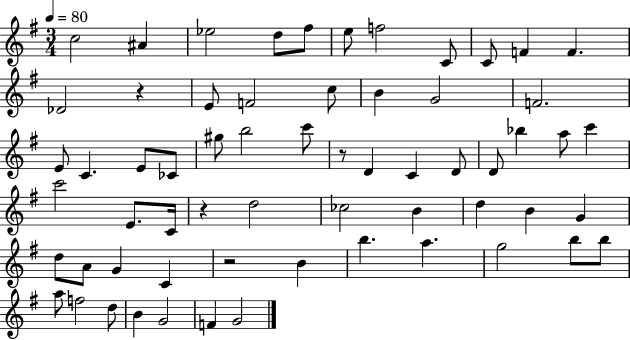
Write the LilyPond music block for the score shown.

{
  \clef treble
  \numericTimeSignature
  \time 3/4
  \key g \major
  \tempo 4 = 80
  c''2 ais'4 | ees''2 d''8 fis''8 | e''8 f''2 c'8 | c'8 f'4 f'4. | \break des'2 r4 | e'8 f'2 c''8 | b'4 g'2 | f'2. | \break e'8 c'4. e'8 ces'8 | gis''8 b''2 c'''8 | r8 d'4 c'4 d'8 | d'8 bes''4 a''8 c'''4 | \break c'''2 e'8. c'16 | r4 d''2 | ces''2 b'4 | d''4 b'4 g'4 | \break d''8 a'8 g'4 c'4 | r2 b'4 | b''4. a''4. | g''2 b''8 b''8 | \break a''8 f''2 d''8 | b'4 g'2 | f'4 g'2 | \bar "|."
}